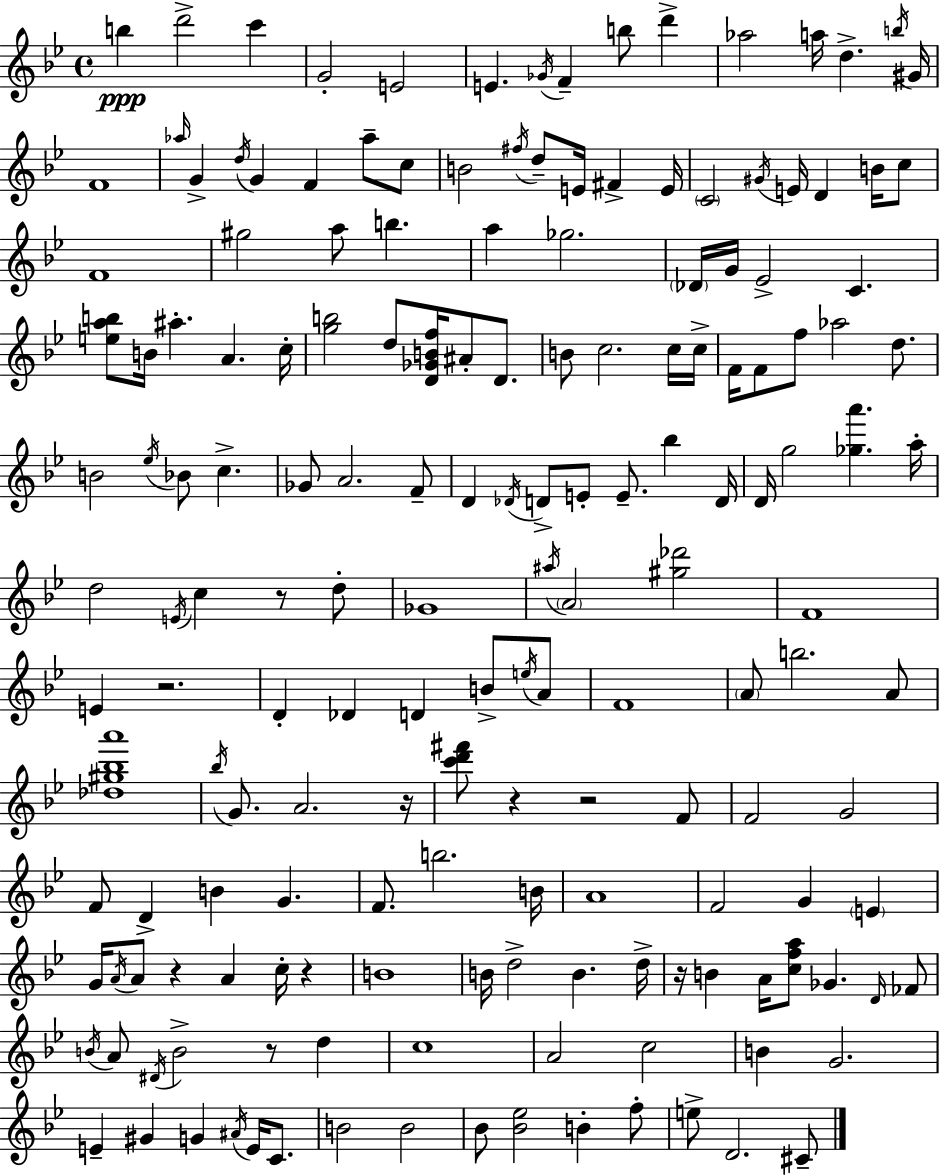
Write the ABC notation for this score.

X:1
T:
M:C
L:1/8
K:Gm
!ppp!=b2 !accent!d'4 c'2 | .G4 =E4 | =E3 {/_G/2} !tenuto!F2 =b !accent!d'2 | _a4 =a/2 !accent!d3 {/=b/2} ^G/2 |
F8 | {_a/2} !accent!G2 {/d/2} G2 F2 !tenuto!_a c | =B4 {/^f/2} !tenuto!d =E/2 !accent!^F2 =E/2 | C4 {/^G/2} =E/2 D2 =B/2 c |
F8 | ^g4 a =b3 | a2 _g6 | _D/2 G/2 !accent!E4 C3 |
[=ea=b] =B/2 .^a3 =A3 .c/2 | [g=b]4 d [D_G=Bf]/2 .^A D3/2 | =B c6 c/2 !accent!c/2 | F/2 F f _a4 d3/2 |
=B4 {/e/2} _B !accent!c3 | _G A6 !tenuto!F | D2 {/_D/2} !accent!=D .=E !tenuto!=E3/2 b2 =D/2 | D/2 g4 [_ga']3 .a/2 |
d4 {/=E/2} c2 z .d | _G8 | {/^a/2} =A4 [^g_d']4 | F8 |
=E2 z6 | .D2 _D2 =D2 !accent!=B {/=e/2} A | F8 | A =b6 A |
[_d^gba']8 | {/b/2} G3/2 A6 z/2 | [c'd'^f'] z2 z4 =F | F4 G4 |
F !accent!D2 =B2 G3 | F3/2 =b6 =B/2 | A8 | F4 G2 =E2 |
G/2 {/A/2} A z2 A2 .c/2 z2 | =B8 | =B/2 !accent!d4 =B3 !accent!d/2 | z/2 =B2 A/2 [cfa] _G3 {D/2} _F |
{/=B/2} A {/^D/2} !accent!=B4 z =d2 | c8 | A4 c4 | =B2 G6 |
!tenuto!=E2 ^G2 =G2 {/^A/2} =E/2 C3/2 | =B4 =B4 | B [Be]4 .=B2 .f | !accent!=e D6 !tenuto!^C |]